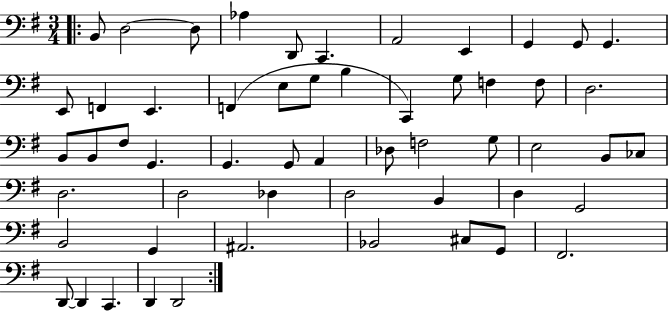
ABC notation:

X:1
T:
M:3/4
L:1/8
K:G clef=bass
|: B,, D,4- D, | _A,2 D,, C,,3 | A,,4 E,,2 | G,,2 G,, G,,3 |
E,, =F,,2 E,,3 | (=F,,2 E, G, B,2 | C,,2) G, =F,2 =F, | D,6 |
B,, B,, F, G,,3 | G,,3 G,, A,,2 | _D, =F,4 G, | E,4 B,, _C, |
D,6 | D,4 _D,2 | D,4 B,,2 | D,2 G,,4 |
B,,4 G,,2 | ^A,,6 | _B,,4 ^C, G,, | F,,6 |
D,,- D,,2 C,,3 | D,,2 D,,4 :|